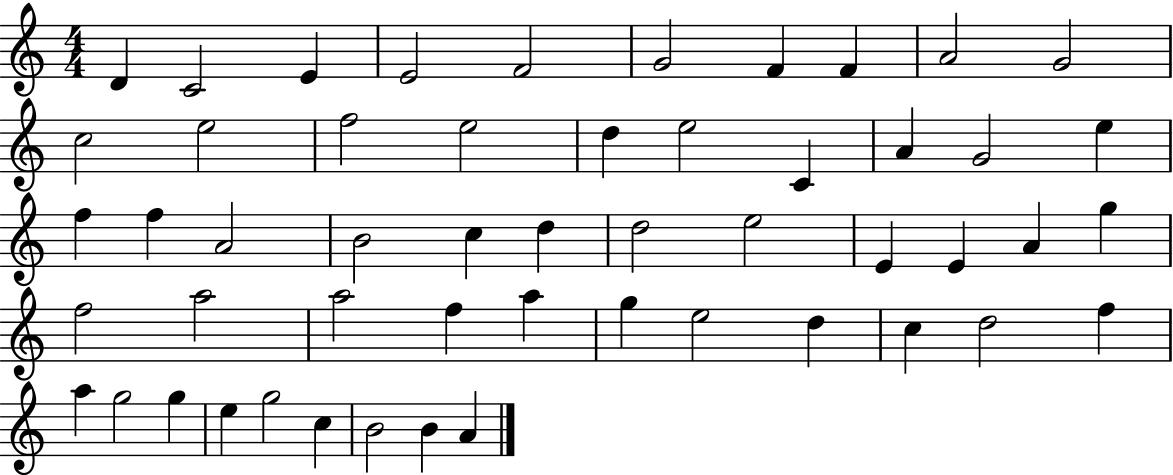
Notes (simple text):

D4/q C4/h E4/q E4/h F4/h G4/h F4/q F4/q A4/h G4/h C5/h E5/h F5/h E5/h D5/q E5/h C4/q A4/q G4/h E5/q F5/q F5/q A4/h B4/h C5/q D5/q D5/h E5/h E4/q E4/q A4/q G5/q F5/h A5/h A5/h F5/q A5/q G5/q E5/h D5/q C5/q D5/h F5/q A5/q G5/h G5/q E5/q G5/h C5/q B4/h B4/q A4/q